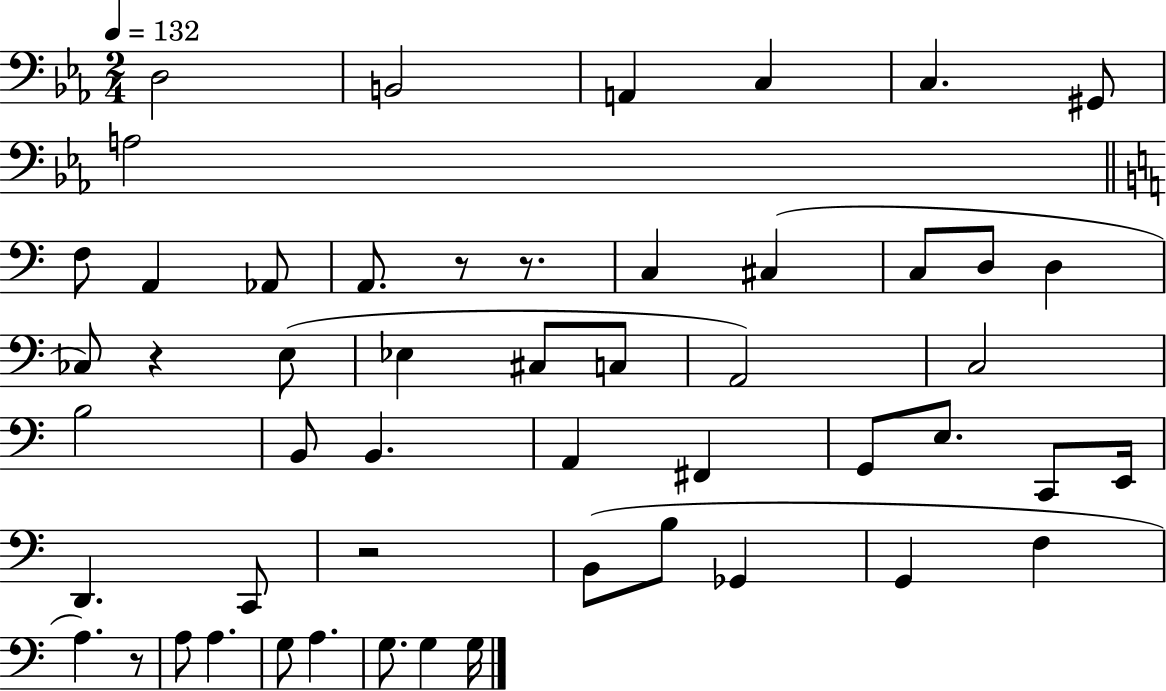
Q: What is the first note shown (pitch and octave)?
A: D3